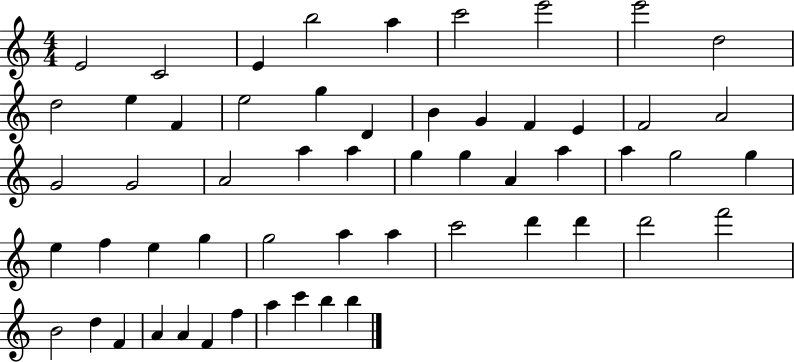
X:1
T:
M:4/4
L:1/8
K:C
E4 C4 | E2 b4 a2 | c'4 e'4 | e'4 d4 |
d4 e2 F2 | e4 g2 D2 | B2 G2 F2 E2 | F4 A4 |
G4 G4 | A4 a2 a2 | g2 g2 A2 a2 | a2 g4 g2 |
e2 f2 e2 g2 | g4 a2 a2 | c'4 d'2 d'2 | d'4 f'4 |
B4 d2 F2 | A2 A2 F2 f2 | a2 c'2 b2 b2 |]